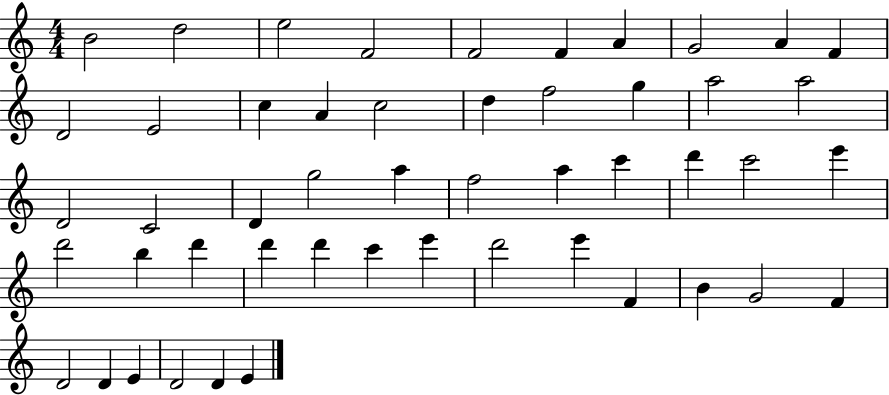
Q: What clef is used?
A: treble